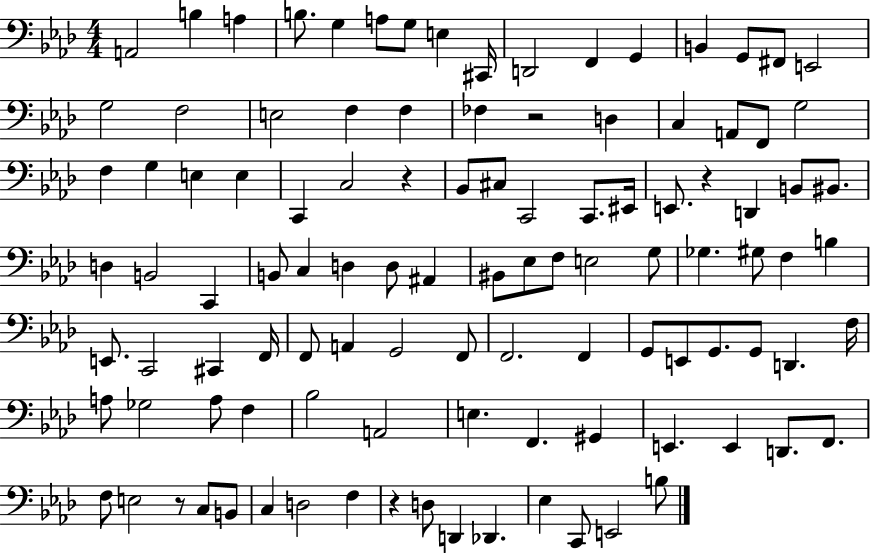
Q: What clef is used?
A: bass